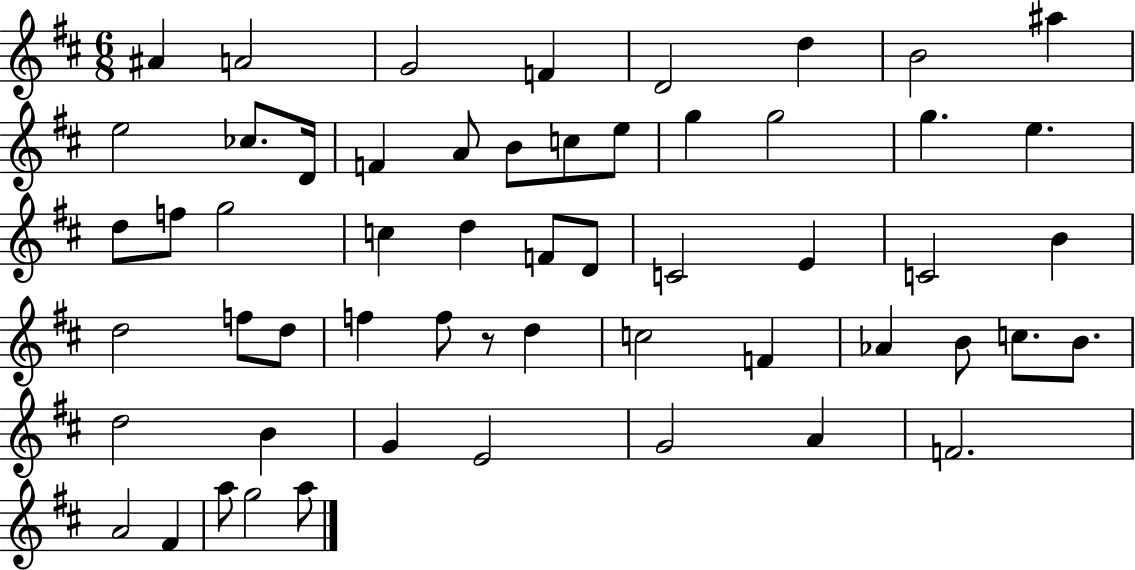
{
  \clef treble
  \numericTimeSignature
  \time 6/8
  \key d \major
  ais'4 a'2 | g'2 f'4 | d'2 d''4 | b'2 ais''4 | \break e''2 ces''8. d'16 | f'4 a'8 b'8 c''8 e''8 | g''4 g''2 | g''4. e''4. | \break d''8 f''8 g''2 | c''4 d''4 f'8 d'8 | c'2 e'4 | c'2 b'4 | \break d''2 f''8 d''8 | f''4 f''8 r8 d''4 | c''2 f'4 | aes'4 b'8 c''8. b'8. | \break d''2 b'4 | g'4 e'2 | g'2 a'4 | f'2. | \break a'2 fis'4 | a''8 g''2 a''8 | \bar "|."
}